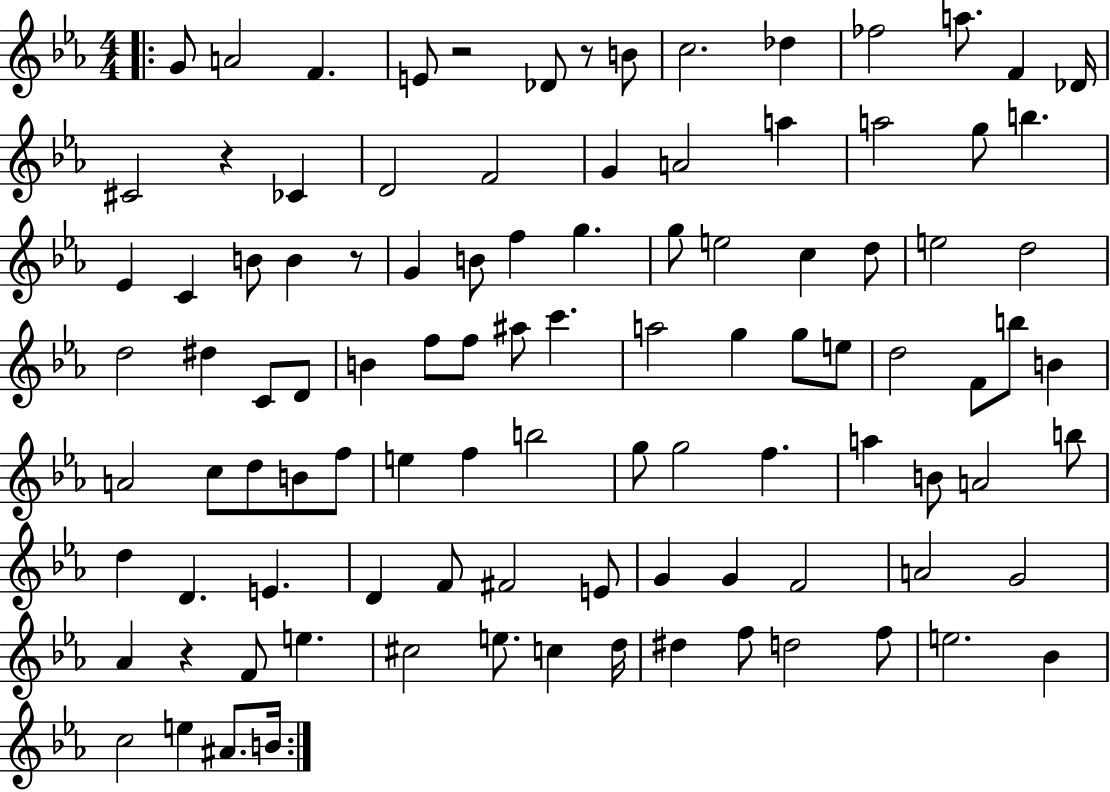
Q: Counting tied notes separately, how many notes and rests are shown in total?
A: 102